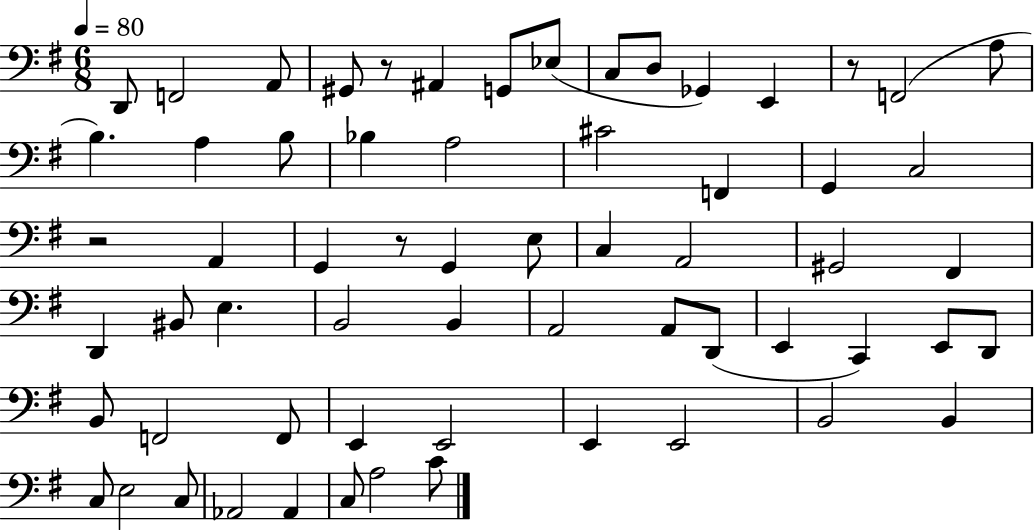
X:1
T:
M:6/8
L:1/8
Q:1/4=80
K:G clef=bass
D,, =F,,4 A,, | ^G,, z ^A,,2 =G,, (_E, | C, D, _G,,2) E,,2 | z (=F,,4 A, |
B,3) A,2 B, | _B,2 A,4 | ^C4 =F,,2 | G,,2 C,4 |
z4 A,,2 | G,,2 z G,,2 E, | C,2 A,,4 | ^G,,4 F,,2 |
D,,2 ^B,, E,3 | B,,4 B,,2 | A,,4 A,, (D,, | E,,2 C,,2) E,, D,, |
B,, =F,,4 =F,, | E,,2 E,,4 | E,,2 E,,4 | B,,4 B,,2 |
C, E,4 C, | _A,,4 _A,,2 | C, A,4 C |]